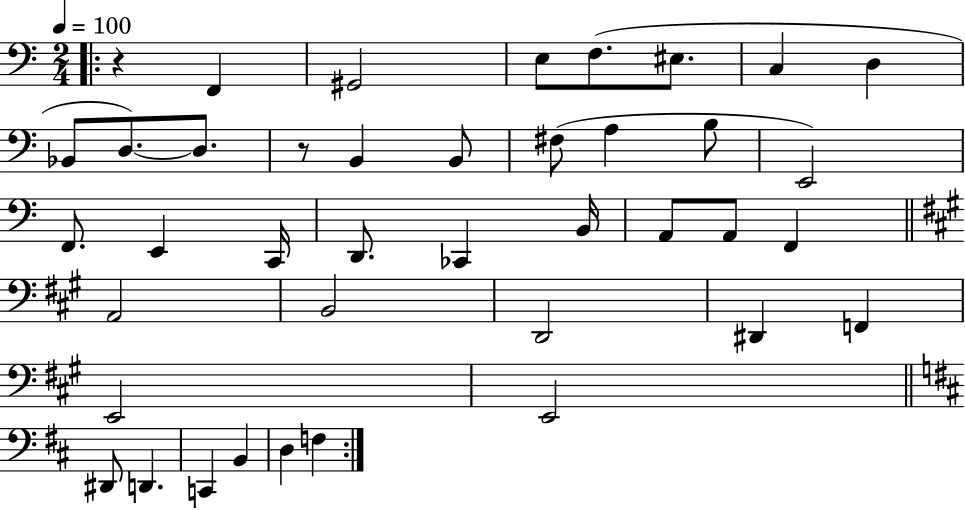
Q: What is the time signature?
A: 2/4